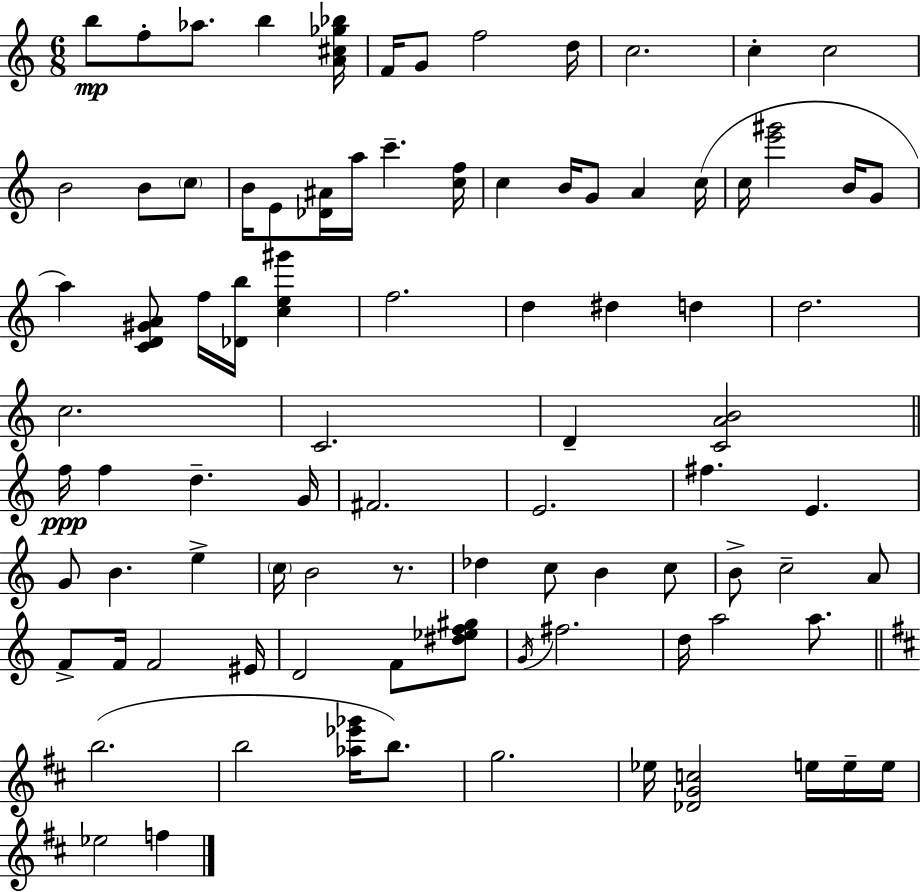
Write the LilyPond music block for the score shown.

{
  \clef treble
  \numericTimeSignature
  \time 6/8
  \key c \major
  b''8\mp f''8-. aes''8. b''4 <a' cis'' ges'' bes''>16 | f'16 g'8 f''2 d''16 | c''2. | c''4-. c''2 | \break b'2 b'8 \parenthesize c''8 | b'16 e'8 <des' ais'>16 a''16 c'''4.-- <c'' f''>16 | c''4 b'16 g'8 a'4 c''16( | c''16 <e''' gis'''>2 b'16 g'8 | \break a''4) <c' d' gis' a'>8 f''16 <des' b''>16 <c'' e'' gis'''>4 | f''2. | d''4 dis''4 d''4 | d''2. | \break c''2. | c'2. | d'4-- <c' a' b'>2 | \bar "||" \break \key c \major f''16\ppp f''4 d''4.-- g'16 | fis'2. | e'2. | fis''4. e'4. | \break g'8 b'4. e''4-> | \parenthesize c''16 b'2 r8. | des''4 c''8 b'4 c''8 | b'8-> c''2-- a'8 | \break f'8-> f'16 f'2 eis'16 | d'2 f'8 <dis'' ees'' f'' gis''>8 | \acciaccatura { g'16 } fis''2. | d''16 a''2 a''8. | \break \bar "||" \break \key d \major b''2.( | b''2 <aes'' ees''' ges'''>16 b''8.) | g''2. | ees''16 <des' g' c''>2 e''16 e''16-- e''16 | \break ees''2 f''4 | \bar "|."
}